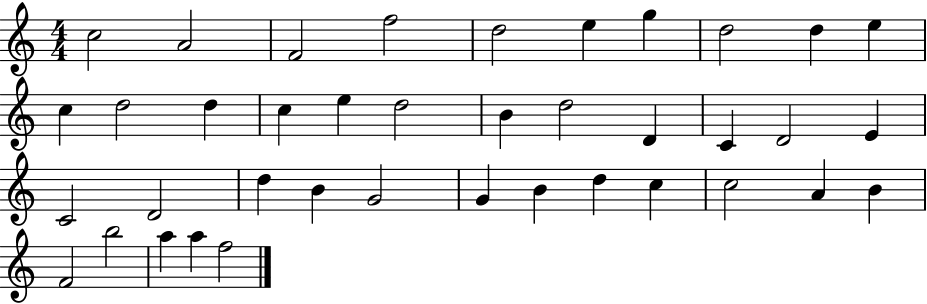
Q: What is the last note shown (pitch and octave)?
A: F5